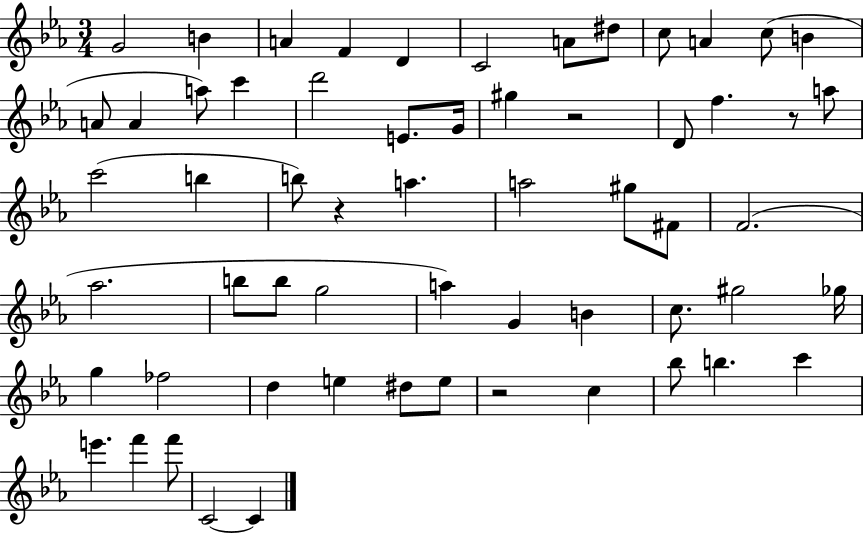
X:1
T:
M:3/4
L:1/8
K:Eb
G4 =B2 | =A2 F2 D2 | C4 =A ^d | c =A2 (c =B2 |
=A =A2 =a) c'2 | d'4 =E3/2 G/2 | ^g2 z4 | D f3 z =a |
(c'4 =b2 | =b) z2 =a3 | =a4 ^g ^F | (F6 |
a6 | =b =b g4 | =a2) G2 =B2 | c3/2 ^g4 _g/2 |
g2 _f4 | d2 =e2 ^d =e | z4 c2 | b =b3 c'2 |
=e'3 f'2 f' | C4- C2 |]